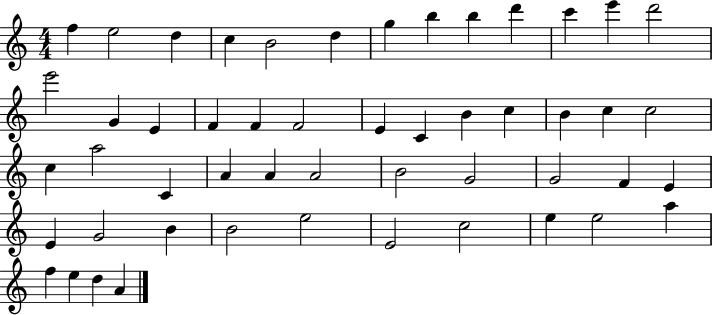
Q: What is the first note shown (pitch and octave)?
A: F5